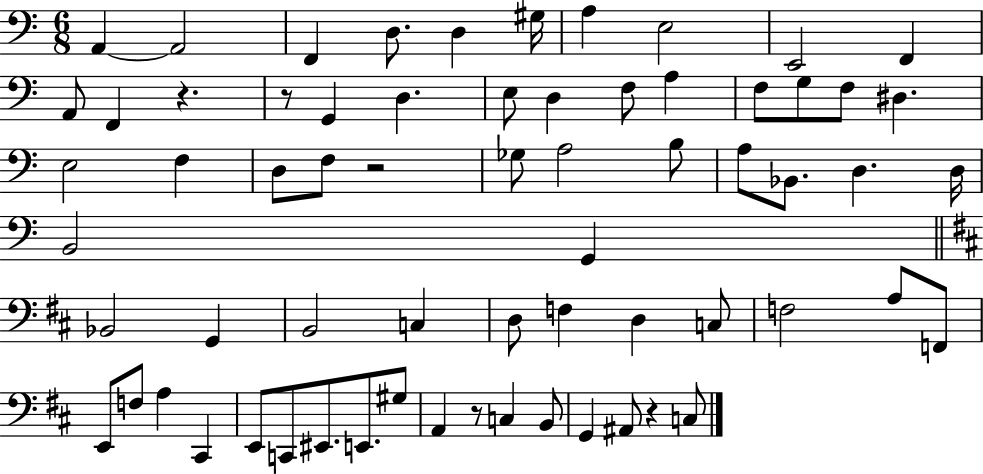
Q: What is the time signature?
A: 6/8